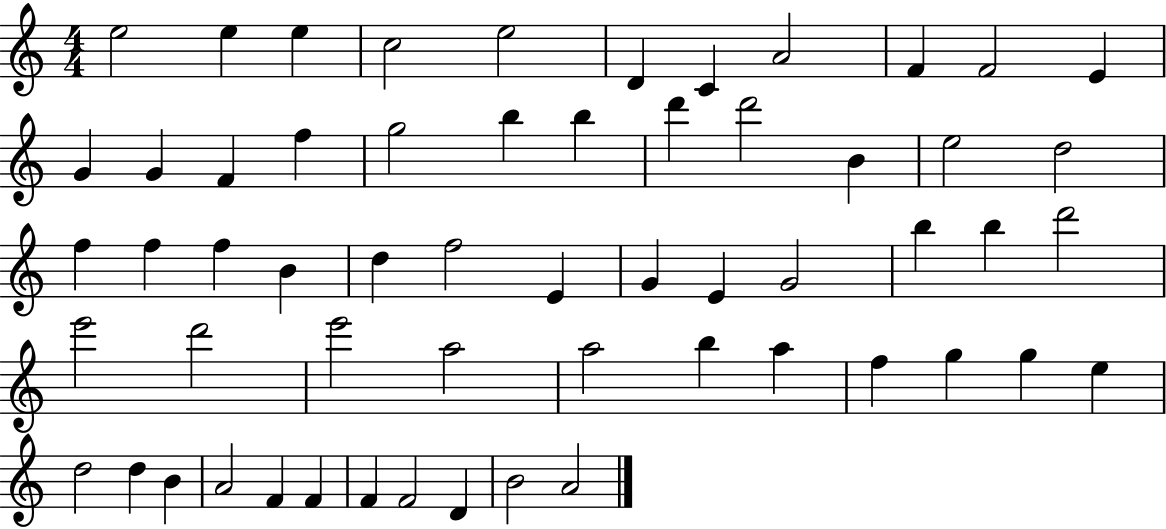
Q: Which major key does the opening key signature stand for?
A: C major